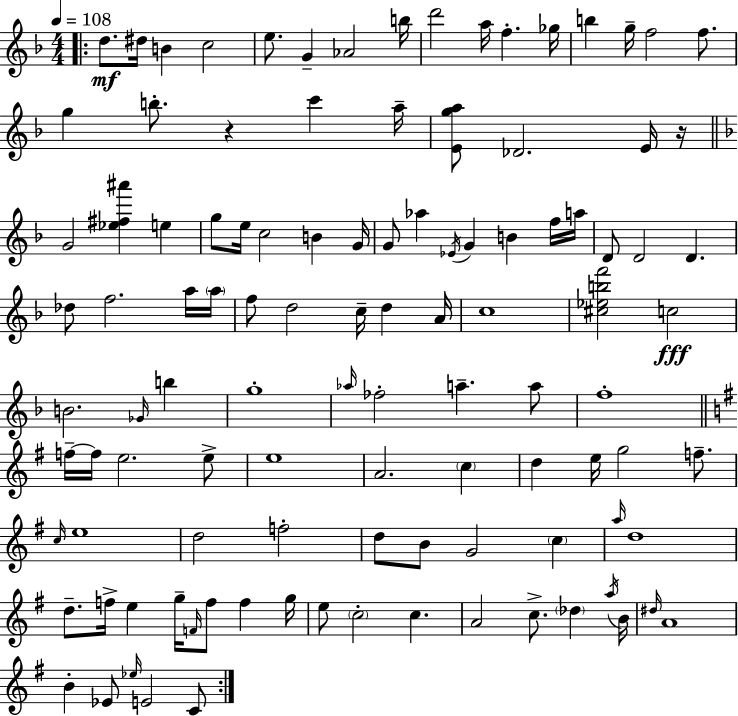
D5/e. D#5/s B4/q C5/h E5/e. G4/q Ab4/h B5/s D6/h A5/s F5/q. Gb5/s B5/q G5/s F5/h F5/e. G5/q B5/e. R/q C6/q A5/s [E4,G5,A5]/e Db4/h. E4/s R/s G4/h [Eb5,F#5,A#6]/q E5/q G5/e E5/s C5/h B4/q G4/s G4/e Ab5/q {Eb4/s} G4/q B4/q F5/s A5/s D4/e D4/h D4/q. Db5/e F5/h. A5/s A5/s F5/e D5/h C5/s D5/q A4/s C5/w [C#5,Eb5,B5,F6]/h C5/h B4/h. {Gb4/s} B5/q G5/w {Ab5/s} Fb5/h A5/q. A5/e F5/w F5/s F5/s E5/h. E5/e E5/w A4/h. C5/q D5/q E5/s G5/h F5/e. {C5/s} E5/w D5/h F5/h D5/e B4/e G4/h C5/q {A5/s} D5/w D5/e. F5/s E5/q G5/s {F4/s} F5/e F5/q G5/s E5/e C5/h C5/q. A4/h C5/e. Db5/q {A5/s} B4/s {D#5/s} A4/w B4/q Eb4/e {Eb5/s} E4/h C4/e